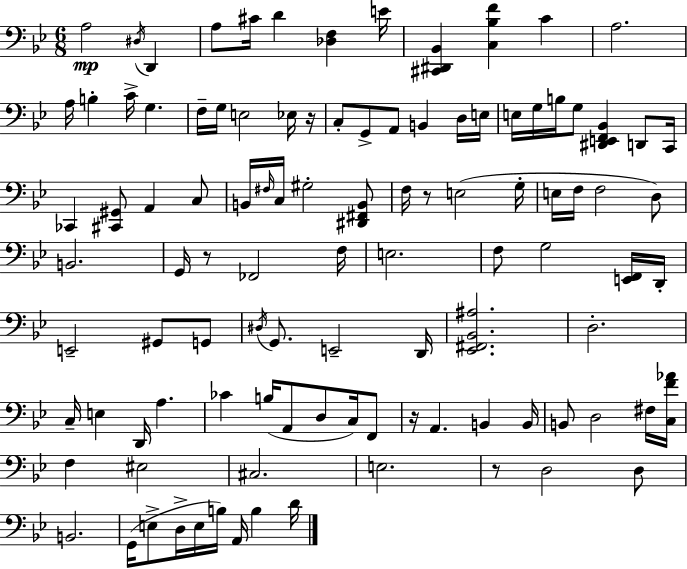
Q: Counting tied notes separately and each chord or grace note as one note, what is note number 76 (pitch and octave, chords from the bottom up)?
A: C3